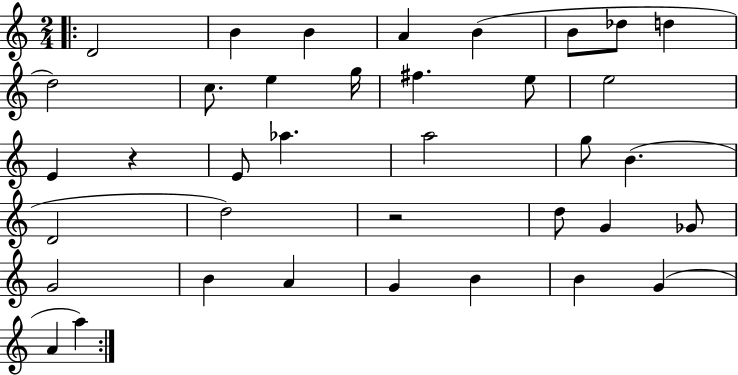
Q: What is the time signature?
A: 2/4